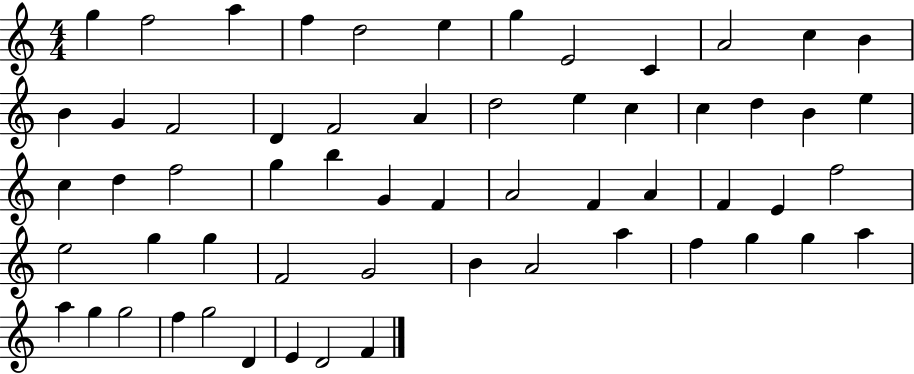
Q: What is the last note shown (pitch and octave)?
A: F4